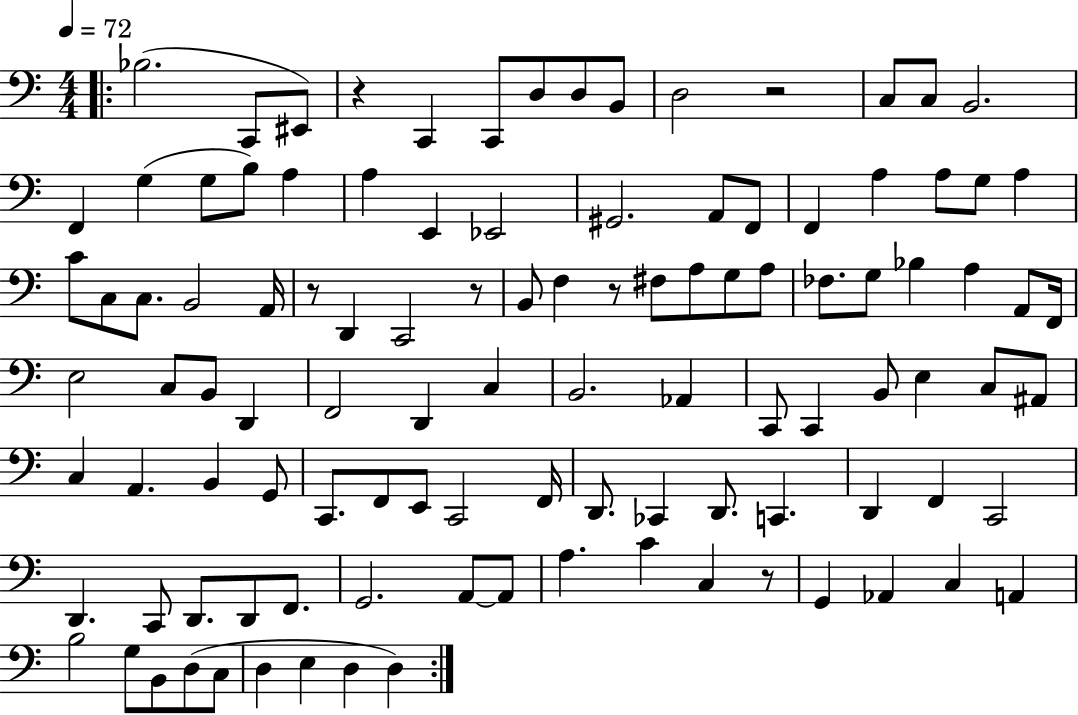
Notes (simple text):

Bb3/h. C2/e E#2/e R/q C2/q C2/e D3/e D3/e B2/e D3/h R/h C3/e C3/e B2/h. F2/q G3/q G3/e B3/e A3/q A3/q E2/q Eb2/h G#2/h. A2/e F2/e F2/q A3/q A3/e G3/e A3/q C4/e C3/e C3/e. B2/h A2/s R/e D2/q C2/h R/e B2/e F3/q R/e F#3/e A3/e G3/e A3/e Fb3/e. G3/e Bb3/q A3/q A2/e F2/s E3/h C3/e B2/e D2/q F2/h D2/q C3/q B2/h. Ab2/q C2/e C2/q B2/e E3/q C3/e A#2/e C3/q A2/q. B2/q G2/e C2/e. F2/e E2/e C2/h F2/s D2/e. Cb2/q D2/e. C2/q. D2/q F2/q C2/h D2/q. C2/e D2/e. D2/e F2/e. G2/h. A2/e A2/e A3/q. C4/q C3/q R/e G2/q Ab2/q C3/q A2/q B3/h G3/e B2/e D3/e C3/e D3/q E3/q D3/q D3/q